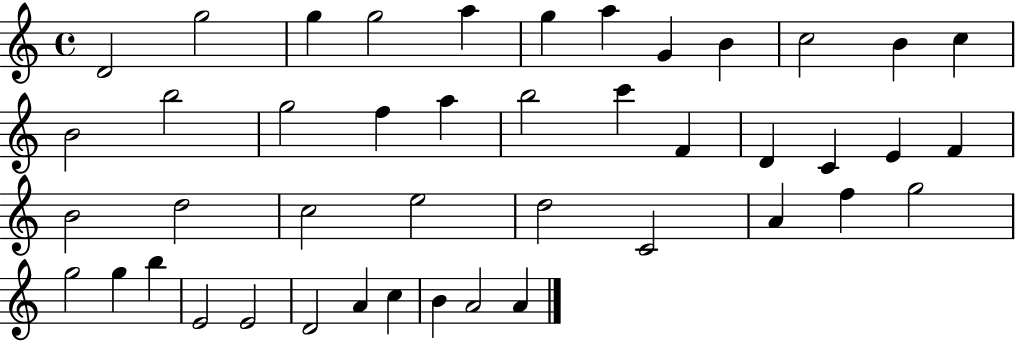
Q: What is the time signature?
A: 4/4